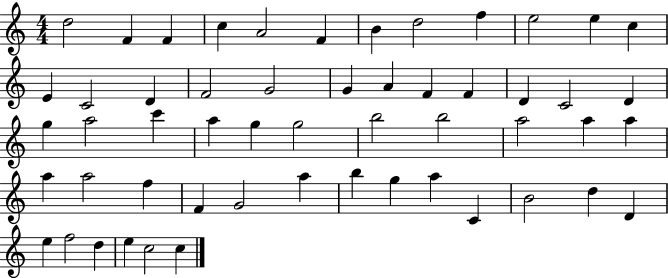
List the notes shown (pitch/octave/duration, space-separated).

D5/h F4/q F4/q C5/q A4/h F4/q B4/q D5/h F5/q E5/h E5/q C5/q E4/q C4/h D4/q F4/h G4/h G4/q A4/q F4/q F4/q D4/q C4/h D4/q G5/q A5/h C6/q A5/q G5/q G5/h B5/h B5/h A5/h A5/q A5/q A5/q A5/h F5/q F4/q G4/h A5/q B5/q G5/q A5/q C4/q B4/h D5/q D4/q E5/q F5/h D5/q E5/q C5/h C5/q